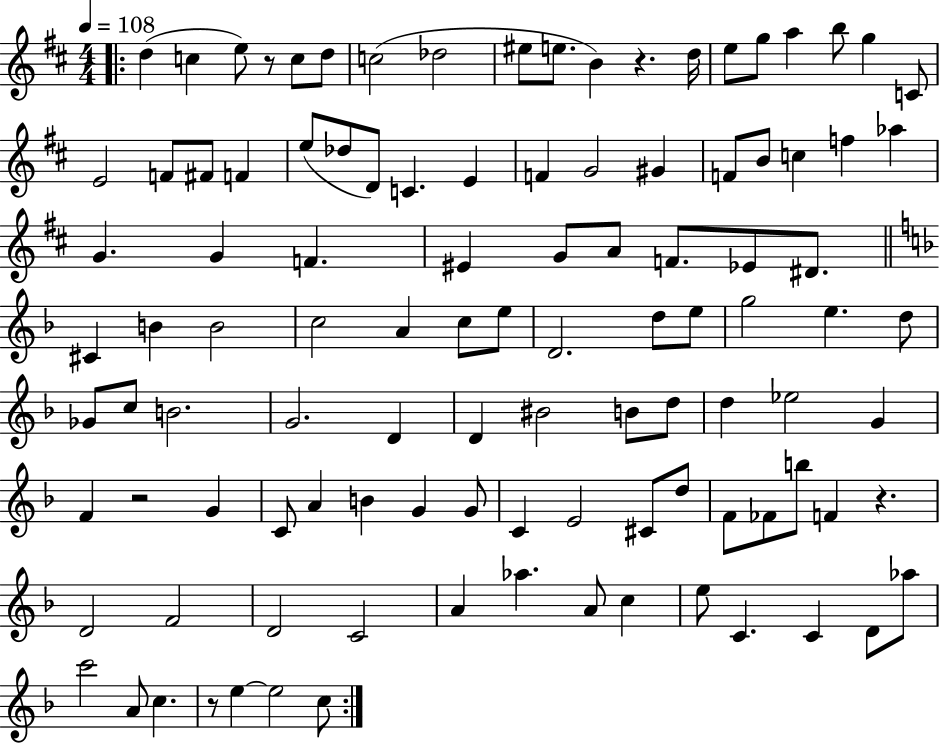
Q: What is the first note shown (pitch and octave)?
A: D5